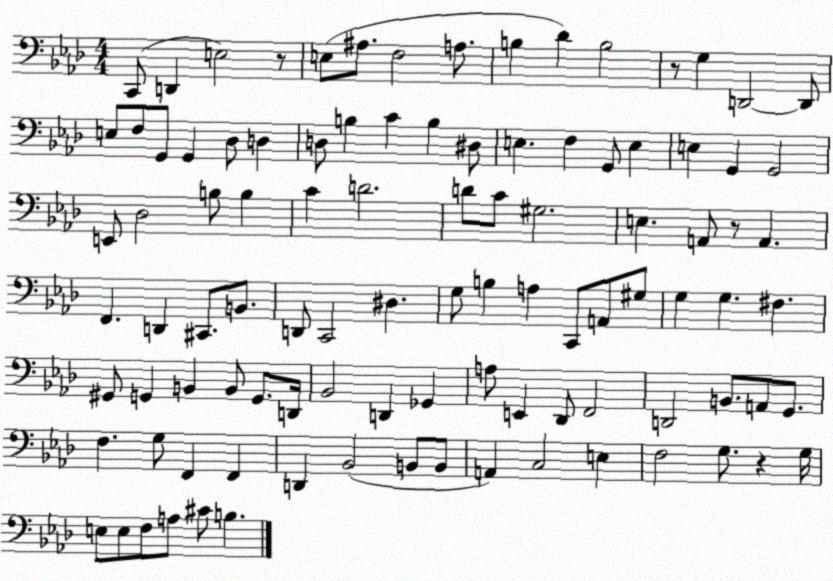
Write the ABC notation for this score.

X:1
T:
M:4/4
L:1/8
K:Ab clef=bass
(C,, =D,,2 =E,4) z | (=E, ^A,3/2 F,4 =A,3/2 | =B,2 D2) =B,4 | z G,2 =D,,4- =D,, |
=E, F, G,, G,,2 D, =D,2 | =D, =B,2 C2 =B,2 ^D, | =E,3 F,2 G,, =E,2 | =E,2 G,,2 G,,4 |
=E,, D,4 =B, =B,2 | C2 =D6 | =D C ^G,6 | =E,3 =A,, z =A,,3 |
F,,3 =D,,2 ^C,,3/2 =B,,3/2 | =D,, C,,4 ^D,3 | G, =B,2 =A,2 C,, =A,, ^G, | G,2 G,3 ^F,3 |
^G,, =G,,2 =B,,2 =B,, =G,,3/2 =D,,/2 | B,,4 =D,,2 _G,,2 | =A, =E,,2 D,, F,,4 | =D,,4 =B,,3/2 =A,, G,,3/2 |
F,3 G, F,,2 F,,2 | =D,,2 (B,,4 =B,, =B,, | =A,,2) C,4 =E,2 | F,4 G,3/2 z2 G,/2 |
=E, =E, F, =A, ^C =B,3 |]